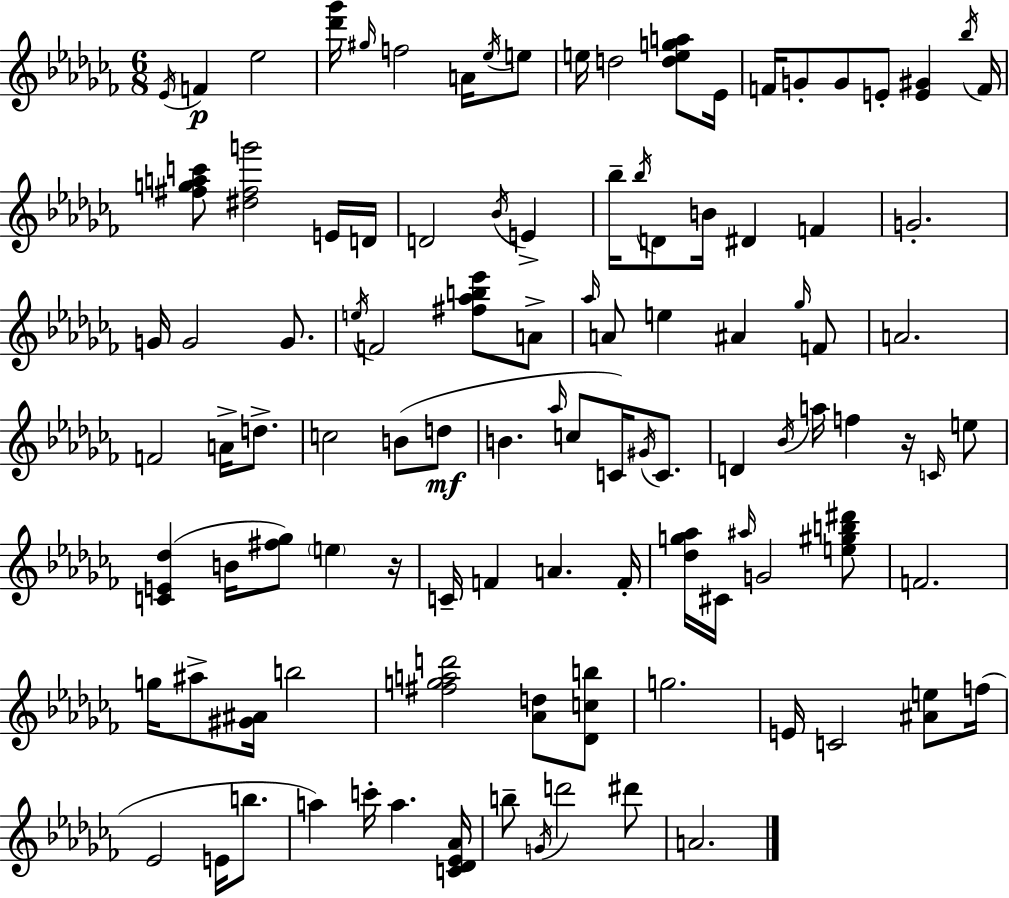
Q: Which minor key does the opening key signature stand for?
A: Ab minor